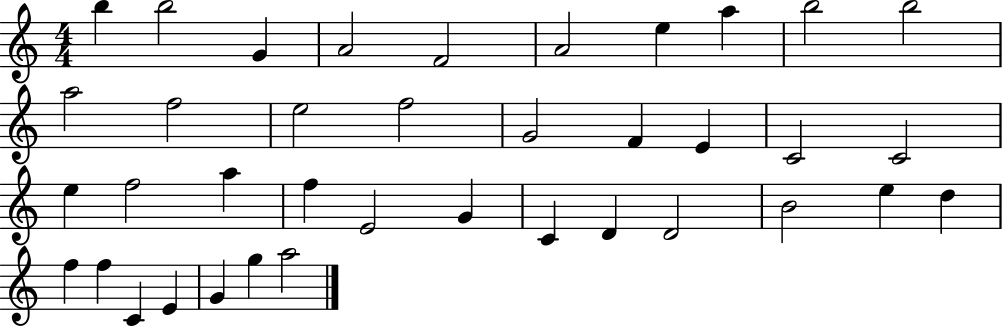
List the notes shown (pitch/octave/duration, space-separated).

B5/q B5/h G4/q A4/h F4/h A4/h E5/q A5/q B5/h B5/h A5/h F5/h E5/h F5/h G4/h F4/q E4/q C4/h C4/h E5/q F5/h A5/q F5/q E4/h G4/q C4/q D4/q D4/h B4/h E5/q D5/q F5/q F5/q C4/q E4/q G4/q G5/q A5/h